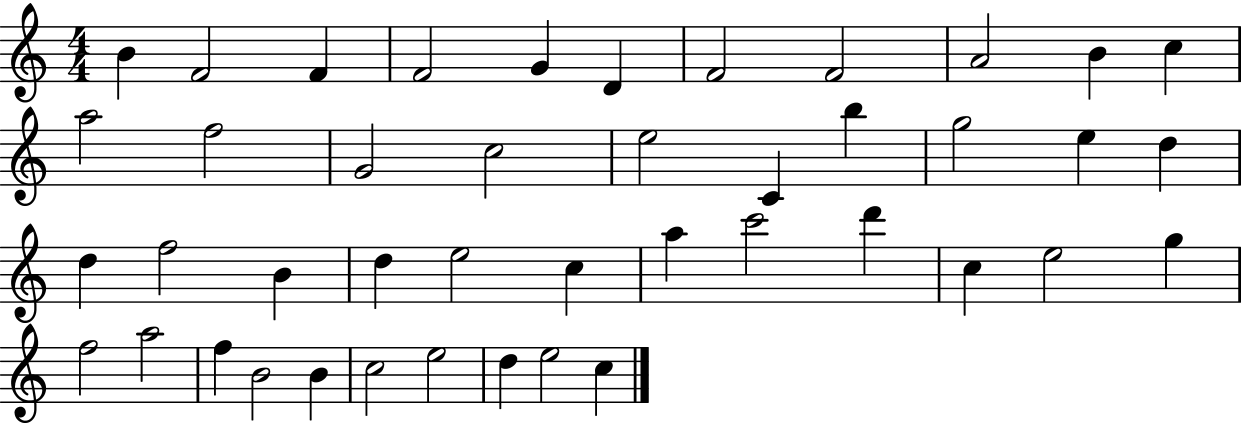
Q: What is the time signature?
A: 4/4